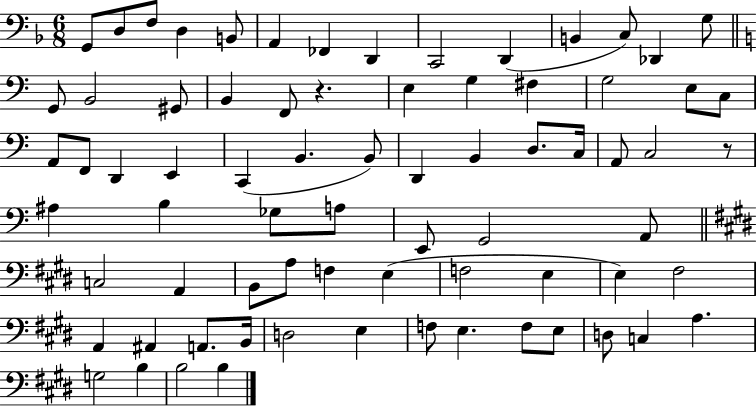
X:1
T:
M:6/8
L:1/8
K:F clef=bass
G,, D, F, D,2 =B,, | A,,2 _F,,2 D,,2 | C,,4 (D,,2 | =B,,2 C,) _D,,2 G, ||
K:C clef=bass
G,, B,,4 ^G,, | B,,2 F,, z3 | E,2 G,2 ^F,2 | G,4 E, C, |
A,, F,, D,,2 E,,2 | (C,,2 B,,3 B,,) | D,,2 B,,2 D,3/2 C,/2 | A,, C,4 z |
^A,2 B,2 _G, =A, | E,, G,,4 A,, ||
K:E clef=bass
=C,4 A,,2 | B,, A, =F,2 (E,2 | =F,4 E,2 | E,2) F,4 |
A,,2 ^A,,2 =A,,3/2 B,,/2 | =D,4 E,2 | =F, E,3 =F, E, | =D, =C,2 A,3 |
=G,4 B,2 | B,4 B,2 |]